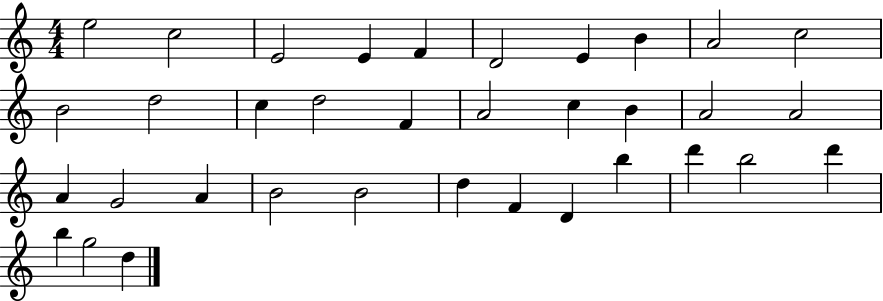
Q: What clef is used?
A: treble